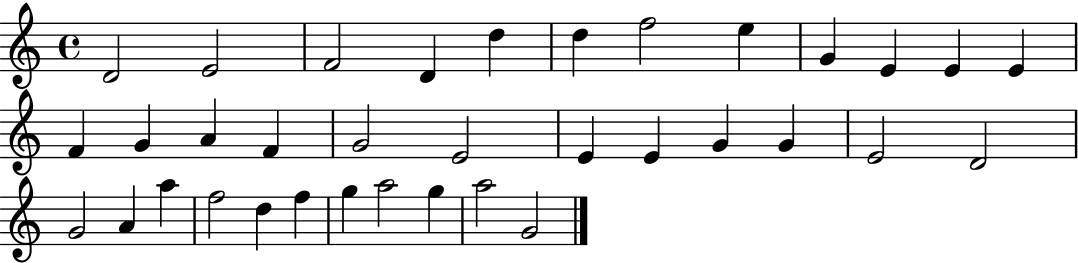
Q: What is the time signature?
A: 4/4